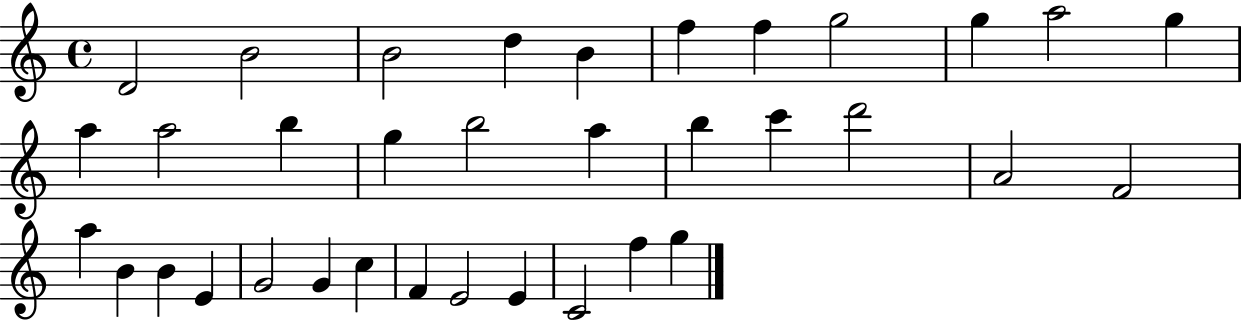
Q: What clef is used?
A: treble